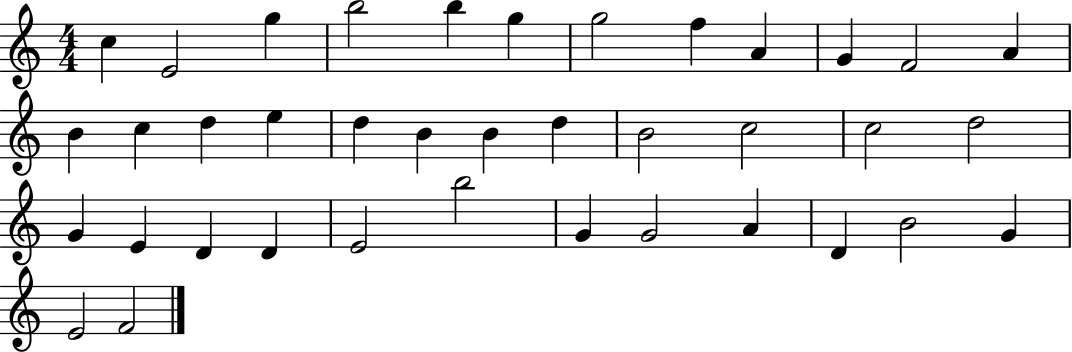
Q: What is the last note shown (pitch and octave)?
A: F4